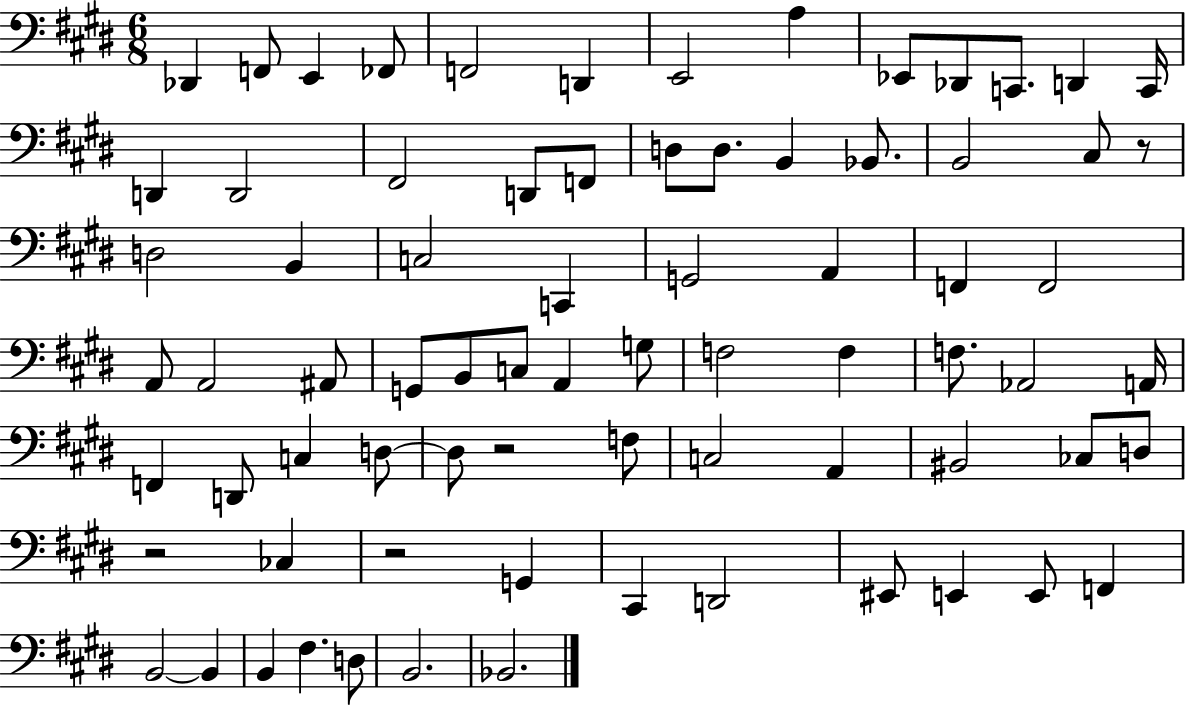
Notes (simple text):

Db2/q F2/e E2/q Fb2/e F2/h D2/q E2/h A3/q Eb2/e Db2/e C2/e. D2/q C2/s D2/q D2/h F#2/h D2/e F2/e D3/e D3/e. B2/q Bb2/e. B2/h C#3/e R/e D3/h B2/q C3/h C2/q G2/h A2/q F2/q F2/h A2/e A2/h A#2/e G2/e B2/e C3/e A2/q G3/e F3/h F3/q F3/e. Ab2/h A2/s F2/q D2/e C3/q D3/e D3/e R/h F3/e C3/h A2/q B#2/h Cb3/e D3/e R/h Cb3/q R/h G2/q C#2/q D2/h E#2/e E2/q E2/e F2/q B2/h B2/q B2/q F#3/q. D3/e B2/h. Bb2/h.